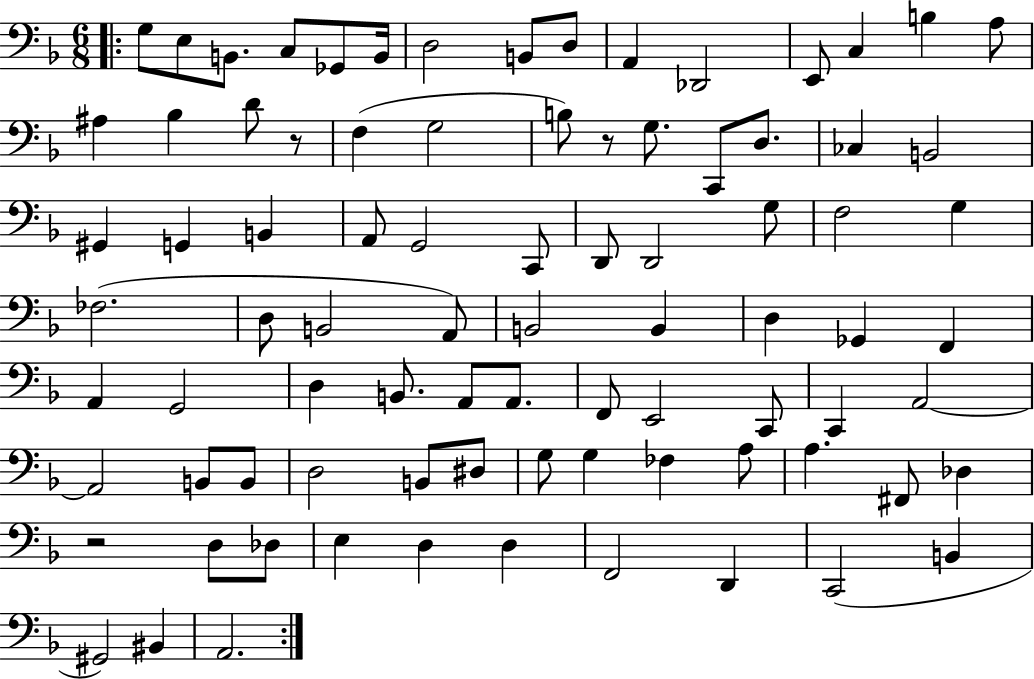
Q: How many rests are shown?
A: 3